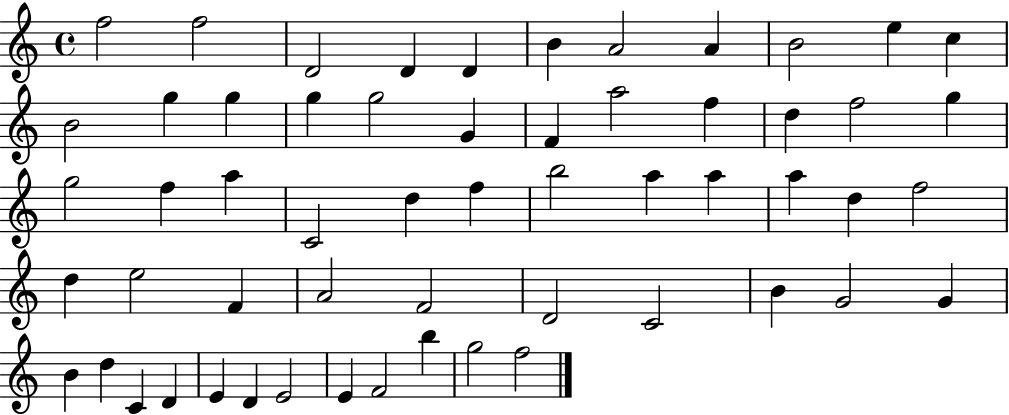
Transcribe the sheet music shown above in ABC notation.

X:1
T:
M:C
L:1/8
K:C
f4 f4 | D4 D2 D2 | B2 A4 A2 | B4 e2 c2 |
B4 g2 g2 | g2 g4 G2 | F2 a4 f2 | d2 f4 g2 |
g4 f2 a2 | C4 d2 f2 | b4 a2 a2 | a2 d2 f4 |
d2 e4 F2 | A4 F4 | D4 C4 | B2 G4 G2 |
B2 d2 C2 D2 | E2 D2 E4 | E2 F4 b2 | g4 f4 |]